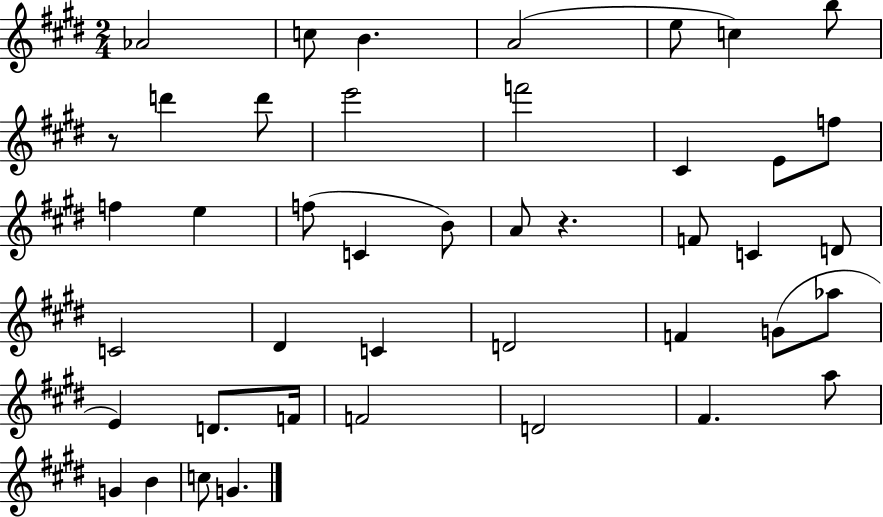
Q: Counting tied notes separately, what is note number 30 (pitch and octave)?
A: Ab5